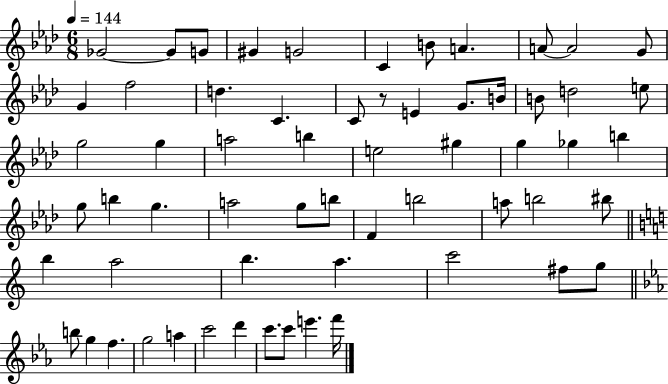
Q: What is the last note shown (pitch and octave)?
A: F6